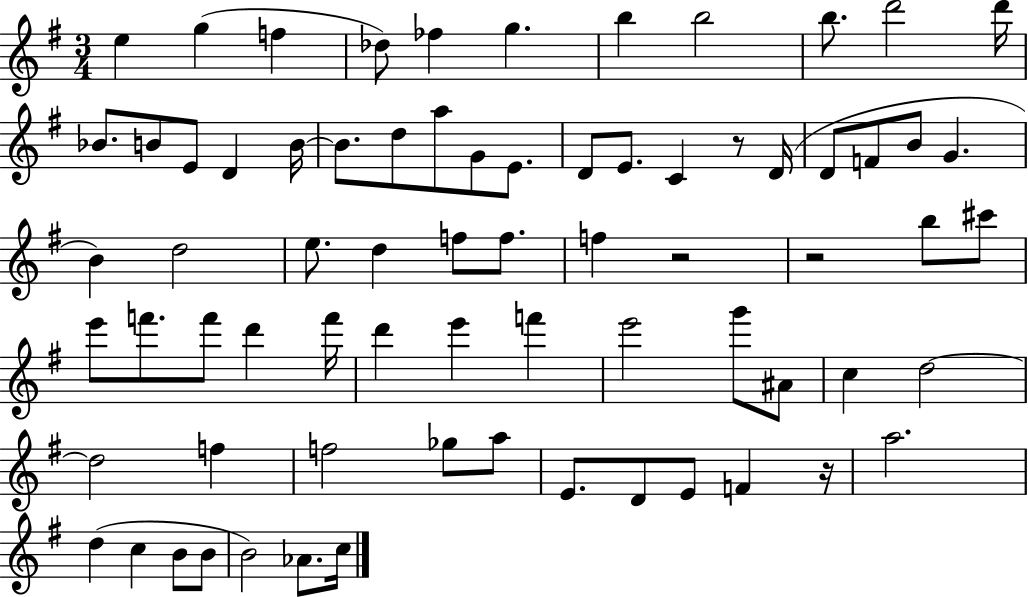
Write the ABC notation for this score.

X:1
T:
M:3/4
L:1/8
K:G
e2 (g2 =f2 | _d) _f2 g3 | b2 b4 | b3/2 d'4 d'/2 |
_B3/2 =B E D2 =B/2- | B3/2 d a G E3/2 | D E3/2 C2 z (D/2 | D =F B G3 |
B2) d4 | e3/2 d2 =f =f3/2 | =f2 z4 | z4 b ^c' |
e' =f'3/2 =f' d'2 =f'/2 | d'2 e'2 =f'2 | e'4 g' ^A | c2 d4- |
d4 =f2 | =f4 _g a | E3/2 D E =F2 z/2 | a6 |
(d2 c2 B B | B4) _A3/2 c/2 |]